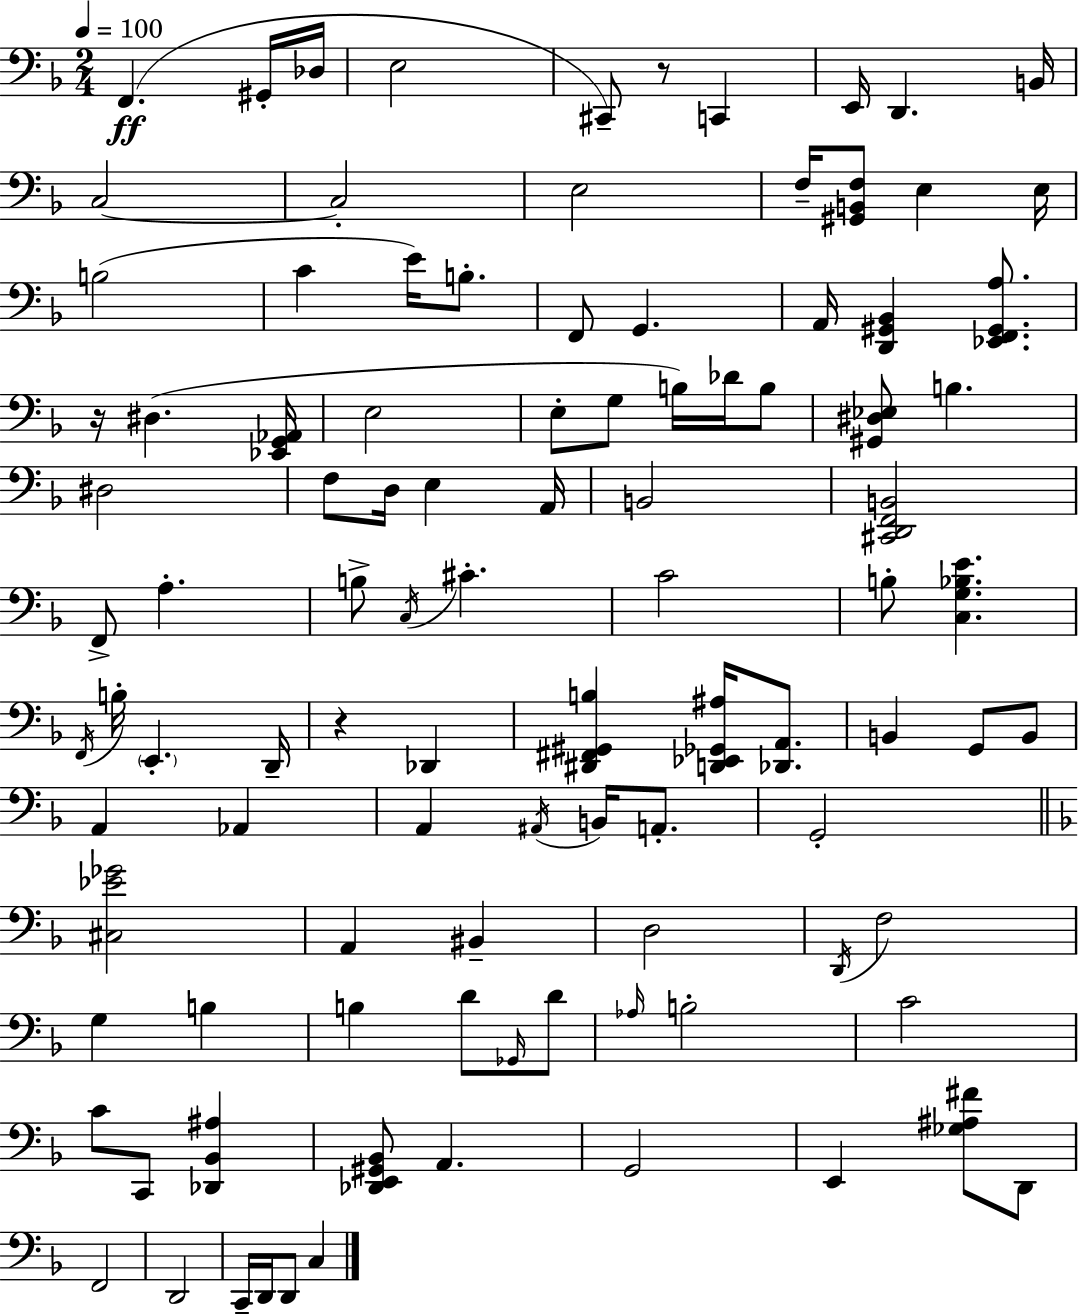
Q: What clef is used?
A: bass